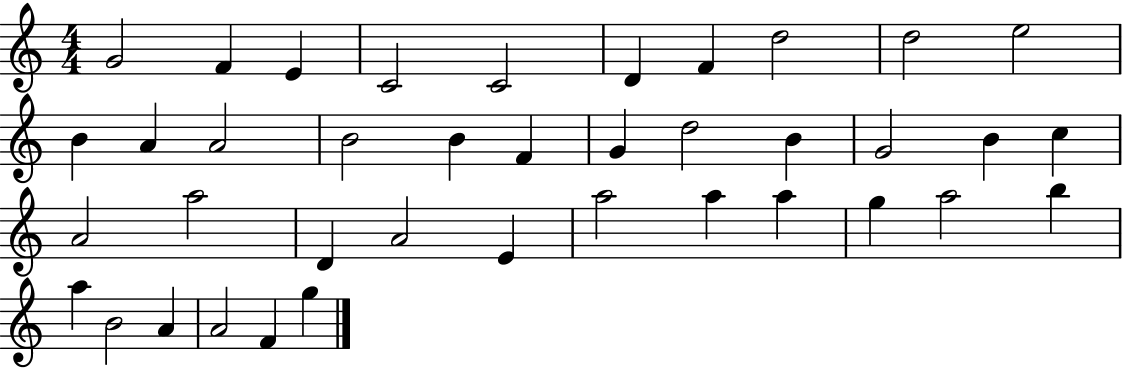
X:1
T:
M:4/4
L:1/8
K:C
G4 F2 E2 | C4 C4 | D2 F2 d4 | d4 e4 |
B2 A2 A4 | B4 B2 F2 | G2 d4 B2 | G4 B2 c2 |
A4 a4 | D2 A4 E2 | a4 a2 a2 | g2 a4 b2 |
a2 B4 A2 | A4 F2 g2 |]